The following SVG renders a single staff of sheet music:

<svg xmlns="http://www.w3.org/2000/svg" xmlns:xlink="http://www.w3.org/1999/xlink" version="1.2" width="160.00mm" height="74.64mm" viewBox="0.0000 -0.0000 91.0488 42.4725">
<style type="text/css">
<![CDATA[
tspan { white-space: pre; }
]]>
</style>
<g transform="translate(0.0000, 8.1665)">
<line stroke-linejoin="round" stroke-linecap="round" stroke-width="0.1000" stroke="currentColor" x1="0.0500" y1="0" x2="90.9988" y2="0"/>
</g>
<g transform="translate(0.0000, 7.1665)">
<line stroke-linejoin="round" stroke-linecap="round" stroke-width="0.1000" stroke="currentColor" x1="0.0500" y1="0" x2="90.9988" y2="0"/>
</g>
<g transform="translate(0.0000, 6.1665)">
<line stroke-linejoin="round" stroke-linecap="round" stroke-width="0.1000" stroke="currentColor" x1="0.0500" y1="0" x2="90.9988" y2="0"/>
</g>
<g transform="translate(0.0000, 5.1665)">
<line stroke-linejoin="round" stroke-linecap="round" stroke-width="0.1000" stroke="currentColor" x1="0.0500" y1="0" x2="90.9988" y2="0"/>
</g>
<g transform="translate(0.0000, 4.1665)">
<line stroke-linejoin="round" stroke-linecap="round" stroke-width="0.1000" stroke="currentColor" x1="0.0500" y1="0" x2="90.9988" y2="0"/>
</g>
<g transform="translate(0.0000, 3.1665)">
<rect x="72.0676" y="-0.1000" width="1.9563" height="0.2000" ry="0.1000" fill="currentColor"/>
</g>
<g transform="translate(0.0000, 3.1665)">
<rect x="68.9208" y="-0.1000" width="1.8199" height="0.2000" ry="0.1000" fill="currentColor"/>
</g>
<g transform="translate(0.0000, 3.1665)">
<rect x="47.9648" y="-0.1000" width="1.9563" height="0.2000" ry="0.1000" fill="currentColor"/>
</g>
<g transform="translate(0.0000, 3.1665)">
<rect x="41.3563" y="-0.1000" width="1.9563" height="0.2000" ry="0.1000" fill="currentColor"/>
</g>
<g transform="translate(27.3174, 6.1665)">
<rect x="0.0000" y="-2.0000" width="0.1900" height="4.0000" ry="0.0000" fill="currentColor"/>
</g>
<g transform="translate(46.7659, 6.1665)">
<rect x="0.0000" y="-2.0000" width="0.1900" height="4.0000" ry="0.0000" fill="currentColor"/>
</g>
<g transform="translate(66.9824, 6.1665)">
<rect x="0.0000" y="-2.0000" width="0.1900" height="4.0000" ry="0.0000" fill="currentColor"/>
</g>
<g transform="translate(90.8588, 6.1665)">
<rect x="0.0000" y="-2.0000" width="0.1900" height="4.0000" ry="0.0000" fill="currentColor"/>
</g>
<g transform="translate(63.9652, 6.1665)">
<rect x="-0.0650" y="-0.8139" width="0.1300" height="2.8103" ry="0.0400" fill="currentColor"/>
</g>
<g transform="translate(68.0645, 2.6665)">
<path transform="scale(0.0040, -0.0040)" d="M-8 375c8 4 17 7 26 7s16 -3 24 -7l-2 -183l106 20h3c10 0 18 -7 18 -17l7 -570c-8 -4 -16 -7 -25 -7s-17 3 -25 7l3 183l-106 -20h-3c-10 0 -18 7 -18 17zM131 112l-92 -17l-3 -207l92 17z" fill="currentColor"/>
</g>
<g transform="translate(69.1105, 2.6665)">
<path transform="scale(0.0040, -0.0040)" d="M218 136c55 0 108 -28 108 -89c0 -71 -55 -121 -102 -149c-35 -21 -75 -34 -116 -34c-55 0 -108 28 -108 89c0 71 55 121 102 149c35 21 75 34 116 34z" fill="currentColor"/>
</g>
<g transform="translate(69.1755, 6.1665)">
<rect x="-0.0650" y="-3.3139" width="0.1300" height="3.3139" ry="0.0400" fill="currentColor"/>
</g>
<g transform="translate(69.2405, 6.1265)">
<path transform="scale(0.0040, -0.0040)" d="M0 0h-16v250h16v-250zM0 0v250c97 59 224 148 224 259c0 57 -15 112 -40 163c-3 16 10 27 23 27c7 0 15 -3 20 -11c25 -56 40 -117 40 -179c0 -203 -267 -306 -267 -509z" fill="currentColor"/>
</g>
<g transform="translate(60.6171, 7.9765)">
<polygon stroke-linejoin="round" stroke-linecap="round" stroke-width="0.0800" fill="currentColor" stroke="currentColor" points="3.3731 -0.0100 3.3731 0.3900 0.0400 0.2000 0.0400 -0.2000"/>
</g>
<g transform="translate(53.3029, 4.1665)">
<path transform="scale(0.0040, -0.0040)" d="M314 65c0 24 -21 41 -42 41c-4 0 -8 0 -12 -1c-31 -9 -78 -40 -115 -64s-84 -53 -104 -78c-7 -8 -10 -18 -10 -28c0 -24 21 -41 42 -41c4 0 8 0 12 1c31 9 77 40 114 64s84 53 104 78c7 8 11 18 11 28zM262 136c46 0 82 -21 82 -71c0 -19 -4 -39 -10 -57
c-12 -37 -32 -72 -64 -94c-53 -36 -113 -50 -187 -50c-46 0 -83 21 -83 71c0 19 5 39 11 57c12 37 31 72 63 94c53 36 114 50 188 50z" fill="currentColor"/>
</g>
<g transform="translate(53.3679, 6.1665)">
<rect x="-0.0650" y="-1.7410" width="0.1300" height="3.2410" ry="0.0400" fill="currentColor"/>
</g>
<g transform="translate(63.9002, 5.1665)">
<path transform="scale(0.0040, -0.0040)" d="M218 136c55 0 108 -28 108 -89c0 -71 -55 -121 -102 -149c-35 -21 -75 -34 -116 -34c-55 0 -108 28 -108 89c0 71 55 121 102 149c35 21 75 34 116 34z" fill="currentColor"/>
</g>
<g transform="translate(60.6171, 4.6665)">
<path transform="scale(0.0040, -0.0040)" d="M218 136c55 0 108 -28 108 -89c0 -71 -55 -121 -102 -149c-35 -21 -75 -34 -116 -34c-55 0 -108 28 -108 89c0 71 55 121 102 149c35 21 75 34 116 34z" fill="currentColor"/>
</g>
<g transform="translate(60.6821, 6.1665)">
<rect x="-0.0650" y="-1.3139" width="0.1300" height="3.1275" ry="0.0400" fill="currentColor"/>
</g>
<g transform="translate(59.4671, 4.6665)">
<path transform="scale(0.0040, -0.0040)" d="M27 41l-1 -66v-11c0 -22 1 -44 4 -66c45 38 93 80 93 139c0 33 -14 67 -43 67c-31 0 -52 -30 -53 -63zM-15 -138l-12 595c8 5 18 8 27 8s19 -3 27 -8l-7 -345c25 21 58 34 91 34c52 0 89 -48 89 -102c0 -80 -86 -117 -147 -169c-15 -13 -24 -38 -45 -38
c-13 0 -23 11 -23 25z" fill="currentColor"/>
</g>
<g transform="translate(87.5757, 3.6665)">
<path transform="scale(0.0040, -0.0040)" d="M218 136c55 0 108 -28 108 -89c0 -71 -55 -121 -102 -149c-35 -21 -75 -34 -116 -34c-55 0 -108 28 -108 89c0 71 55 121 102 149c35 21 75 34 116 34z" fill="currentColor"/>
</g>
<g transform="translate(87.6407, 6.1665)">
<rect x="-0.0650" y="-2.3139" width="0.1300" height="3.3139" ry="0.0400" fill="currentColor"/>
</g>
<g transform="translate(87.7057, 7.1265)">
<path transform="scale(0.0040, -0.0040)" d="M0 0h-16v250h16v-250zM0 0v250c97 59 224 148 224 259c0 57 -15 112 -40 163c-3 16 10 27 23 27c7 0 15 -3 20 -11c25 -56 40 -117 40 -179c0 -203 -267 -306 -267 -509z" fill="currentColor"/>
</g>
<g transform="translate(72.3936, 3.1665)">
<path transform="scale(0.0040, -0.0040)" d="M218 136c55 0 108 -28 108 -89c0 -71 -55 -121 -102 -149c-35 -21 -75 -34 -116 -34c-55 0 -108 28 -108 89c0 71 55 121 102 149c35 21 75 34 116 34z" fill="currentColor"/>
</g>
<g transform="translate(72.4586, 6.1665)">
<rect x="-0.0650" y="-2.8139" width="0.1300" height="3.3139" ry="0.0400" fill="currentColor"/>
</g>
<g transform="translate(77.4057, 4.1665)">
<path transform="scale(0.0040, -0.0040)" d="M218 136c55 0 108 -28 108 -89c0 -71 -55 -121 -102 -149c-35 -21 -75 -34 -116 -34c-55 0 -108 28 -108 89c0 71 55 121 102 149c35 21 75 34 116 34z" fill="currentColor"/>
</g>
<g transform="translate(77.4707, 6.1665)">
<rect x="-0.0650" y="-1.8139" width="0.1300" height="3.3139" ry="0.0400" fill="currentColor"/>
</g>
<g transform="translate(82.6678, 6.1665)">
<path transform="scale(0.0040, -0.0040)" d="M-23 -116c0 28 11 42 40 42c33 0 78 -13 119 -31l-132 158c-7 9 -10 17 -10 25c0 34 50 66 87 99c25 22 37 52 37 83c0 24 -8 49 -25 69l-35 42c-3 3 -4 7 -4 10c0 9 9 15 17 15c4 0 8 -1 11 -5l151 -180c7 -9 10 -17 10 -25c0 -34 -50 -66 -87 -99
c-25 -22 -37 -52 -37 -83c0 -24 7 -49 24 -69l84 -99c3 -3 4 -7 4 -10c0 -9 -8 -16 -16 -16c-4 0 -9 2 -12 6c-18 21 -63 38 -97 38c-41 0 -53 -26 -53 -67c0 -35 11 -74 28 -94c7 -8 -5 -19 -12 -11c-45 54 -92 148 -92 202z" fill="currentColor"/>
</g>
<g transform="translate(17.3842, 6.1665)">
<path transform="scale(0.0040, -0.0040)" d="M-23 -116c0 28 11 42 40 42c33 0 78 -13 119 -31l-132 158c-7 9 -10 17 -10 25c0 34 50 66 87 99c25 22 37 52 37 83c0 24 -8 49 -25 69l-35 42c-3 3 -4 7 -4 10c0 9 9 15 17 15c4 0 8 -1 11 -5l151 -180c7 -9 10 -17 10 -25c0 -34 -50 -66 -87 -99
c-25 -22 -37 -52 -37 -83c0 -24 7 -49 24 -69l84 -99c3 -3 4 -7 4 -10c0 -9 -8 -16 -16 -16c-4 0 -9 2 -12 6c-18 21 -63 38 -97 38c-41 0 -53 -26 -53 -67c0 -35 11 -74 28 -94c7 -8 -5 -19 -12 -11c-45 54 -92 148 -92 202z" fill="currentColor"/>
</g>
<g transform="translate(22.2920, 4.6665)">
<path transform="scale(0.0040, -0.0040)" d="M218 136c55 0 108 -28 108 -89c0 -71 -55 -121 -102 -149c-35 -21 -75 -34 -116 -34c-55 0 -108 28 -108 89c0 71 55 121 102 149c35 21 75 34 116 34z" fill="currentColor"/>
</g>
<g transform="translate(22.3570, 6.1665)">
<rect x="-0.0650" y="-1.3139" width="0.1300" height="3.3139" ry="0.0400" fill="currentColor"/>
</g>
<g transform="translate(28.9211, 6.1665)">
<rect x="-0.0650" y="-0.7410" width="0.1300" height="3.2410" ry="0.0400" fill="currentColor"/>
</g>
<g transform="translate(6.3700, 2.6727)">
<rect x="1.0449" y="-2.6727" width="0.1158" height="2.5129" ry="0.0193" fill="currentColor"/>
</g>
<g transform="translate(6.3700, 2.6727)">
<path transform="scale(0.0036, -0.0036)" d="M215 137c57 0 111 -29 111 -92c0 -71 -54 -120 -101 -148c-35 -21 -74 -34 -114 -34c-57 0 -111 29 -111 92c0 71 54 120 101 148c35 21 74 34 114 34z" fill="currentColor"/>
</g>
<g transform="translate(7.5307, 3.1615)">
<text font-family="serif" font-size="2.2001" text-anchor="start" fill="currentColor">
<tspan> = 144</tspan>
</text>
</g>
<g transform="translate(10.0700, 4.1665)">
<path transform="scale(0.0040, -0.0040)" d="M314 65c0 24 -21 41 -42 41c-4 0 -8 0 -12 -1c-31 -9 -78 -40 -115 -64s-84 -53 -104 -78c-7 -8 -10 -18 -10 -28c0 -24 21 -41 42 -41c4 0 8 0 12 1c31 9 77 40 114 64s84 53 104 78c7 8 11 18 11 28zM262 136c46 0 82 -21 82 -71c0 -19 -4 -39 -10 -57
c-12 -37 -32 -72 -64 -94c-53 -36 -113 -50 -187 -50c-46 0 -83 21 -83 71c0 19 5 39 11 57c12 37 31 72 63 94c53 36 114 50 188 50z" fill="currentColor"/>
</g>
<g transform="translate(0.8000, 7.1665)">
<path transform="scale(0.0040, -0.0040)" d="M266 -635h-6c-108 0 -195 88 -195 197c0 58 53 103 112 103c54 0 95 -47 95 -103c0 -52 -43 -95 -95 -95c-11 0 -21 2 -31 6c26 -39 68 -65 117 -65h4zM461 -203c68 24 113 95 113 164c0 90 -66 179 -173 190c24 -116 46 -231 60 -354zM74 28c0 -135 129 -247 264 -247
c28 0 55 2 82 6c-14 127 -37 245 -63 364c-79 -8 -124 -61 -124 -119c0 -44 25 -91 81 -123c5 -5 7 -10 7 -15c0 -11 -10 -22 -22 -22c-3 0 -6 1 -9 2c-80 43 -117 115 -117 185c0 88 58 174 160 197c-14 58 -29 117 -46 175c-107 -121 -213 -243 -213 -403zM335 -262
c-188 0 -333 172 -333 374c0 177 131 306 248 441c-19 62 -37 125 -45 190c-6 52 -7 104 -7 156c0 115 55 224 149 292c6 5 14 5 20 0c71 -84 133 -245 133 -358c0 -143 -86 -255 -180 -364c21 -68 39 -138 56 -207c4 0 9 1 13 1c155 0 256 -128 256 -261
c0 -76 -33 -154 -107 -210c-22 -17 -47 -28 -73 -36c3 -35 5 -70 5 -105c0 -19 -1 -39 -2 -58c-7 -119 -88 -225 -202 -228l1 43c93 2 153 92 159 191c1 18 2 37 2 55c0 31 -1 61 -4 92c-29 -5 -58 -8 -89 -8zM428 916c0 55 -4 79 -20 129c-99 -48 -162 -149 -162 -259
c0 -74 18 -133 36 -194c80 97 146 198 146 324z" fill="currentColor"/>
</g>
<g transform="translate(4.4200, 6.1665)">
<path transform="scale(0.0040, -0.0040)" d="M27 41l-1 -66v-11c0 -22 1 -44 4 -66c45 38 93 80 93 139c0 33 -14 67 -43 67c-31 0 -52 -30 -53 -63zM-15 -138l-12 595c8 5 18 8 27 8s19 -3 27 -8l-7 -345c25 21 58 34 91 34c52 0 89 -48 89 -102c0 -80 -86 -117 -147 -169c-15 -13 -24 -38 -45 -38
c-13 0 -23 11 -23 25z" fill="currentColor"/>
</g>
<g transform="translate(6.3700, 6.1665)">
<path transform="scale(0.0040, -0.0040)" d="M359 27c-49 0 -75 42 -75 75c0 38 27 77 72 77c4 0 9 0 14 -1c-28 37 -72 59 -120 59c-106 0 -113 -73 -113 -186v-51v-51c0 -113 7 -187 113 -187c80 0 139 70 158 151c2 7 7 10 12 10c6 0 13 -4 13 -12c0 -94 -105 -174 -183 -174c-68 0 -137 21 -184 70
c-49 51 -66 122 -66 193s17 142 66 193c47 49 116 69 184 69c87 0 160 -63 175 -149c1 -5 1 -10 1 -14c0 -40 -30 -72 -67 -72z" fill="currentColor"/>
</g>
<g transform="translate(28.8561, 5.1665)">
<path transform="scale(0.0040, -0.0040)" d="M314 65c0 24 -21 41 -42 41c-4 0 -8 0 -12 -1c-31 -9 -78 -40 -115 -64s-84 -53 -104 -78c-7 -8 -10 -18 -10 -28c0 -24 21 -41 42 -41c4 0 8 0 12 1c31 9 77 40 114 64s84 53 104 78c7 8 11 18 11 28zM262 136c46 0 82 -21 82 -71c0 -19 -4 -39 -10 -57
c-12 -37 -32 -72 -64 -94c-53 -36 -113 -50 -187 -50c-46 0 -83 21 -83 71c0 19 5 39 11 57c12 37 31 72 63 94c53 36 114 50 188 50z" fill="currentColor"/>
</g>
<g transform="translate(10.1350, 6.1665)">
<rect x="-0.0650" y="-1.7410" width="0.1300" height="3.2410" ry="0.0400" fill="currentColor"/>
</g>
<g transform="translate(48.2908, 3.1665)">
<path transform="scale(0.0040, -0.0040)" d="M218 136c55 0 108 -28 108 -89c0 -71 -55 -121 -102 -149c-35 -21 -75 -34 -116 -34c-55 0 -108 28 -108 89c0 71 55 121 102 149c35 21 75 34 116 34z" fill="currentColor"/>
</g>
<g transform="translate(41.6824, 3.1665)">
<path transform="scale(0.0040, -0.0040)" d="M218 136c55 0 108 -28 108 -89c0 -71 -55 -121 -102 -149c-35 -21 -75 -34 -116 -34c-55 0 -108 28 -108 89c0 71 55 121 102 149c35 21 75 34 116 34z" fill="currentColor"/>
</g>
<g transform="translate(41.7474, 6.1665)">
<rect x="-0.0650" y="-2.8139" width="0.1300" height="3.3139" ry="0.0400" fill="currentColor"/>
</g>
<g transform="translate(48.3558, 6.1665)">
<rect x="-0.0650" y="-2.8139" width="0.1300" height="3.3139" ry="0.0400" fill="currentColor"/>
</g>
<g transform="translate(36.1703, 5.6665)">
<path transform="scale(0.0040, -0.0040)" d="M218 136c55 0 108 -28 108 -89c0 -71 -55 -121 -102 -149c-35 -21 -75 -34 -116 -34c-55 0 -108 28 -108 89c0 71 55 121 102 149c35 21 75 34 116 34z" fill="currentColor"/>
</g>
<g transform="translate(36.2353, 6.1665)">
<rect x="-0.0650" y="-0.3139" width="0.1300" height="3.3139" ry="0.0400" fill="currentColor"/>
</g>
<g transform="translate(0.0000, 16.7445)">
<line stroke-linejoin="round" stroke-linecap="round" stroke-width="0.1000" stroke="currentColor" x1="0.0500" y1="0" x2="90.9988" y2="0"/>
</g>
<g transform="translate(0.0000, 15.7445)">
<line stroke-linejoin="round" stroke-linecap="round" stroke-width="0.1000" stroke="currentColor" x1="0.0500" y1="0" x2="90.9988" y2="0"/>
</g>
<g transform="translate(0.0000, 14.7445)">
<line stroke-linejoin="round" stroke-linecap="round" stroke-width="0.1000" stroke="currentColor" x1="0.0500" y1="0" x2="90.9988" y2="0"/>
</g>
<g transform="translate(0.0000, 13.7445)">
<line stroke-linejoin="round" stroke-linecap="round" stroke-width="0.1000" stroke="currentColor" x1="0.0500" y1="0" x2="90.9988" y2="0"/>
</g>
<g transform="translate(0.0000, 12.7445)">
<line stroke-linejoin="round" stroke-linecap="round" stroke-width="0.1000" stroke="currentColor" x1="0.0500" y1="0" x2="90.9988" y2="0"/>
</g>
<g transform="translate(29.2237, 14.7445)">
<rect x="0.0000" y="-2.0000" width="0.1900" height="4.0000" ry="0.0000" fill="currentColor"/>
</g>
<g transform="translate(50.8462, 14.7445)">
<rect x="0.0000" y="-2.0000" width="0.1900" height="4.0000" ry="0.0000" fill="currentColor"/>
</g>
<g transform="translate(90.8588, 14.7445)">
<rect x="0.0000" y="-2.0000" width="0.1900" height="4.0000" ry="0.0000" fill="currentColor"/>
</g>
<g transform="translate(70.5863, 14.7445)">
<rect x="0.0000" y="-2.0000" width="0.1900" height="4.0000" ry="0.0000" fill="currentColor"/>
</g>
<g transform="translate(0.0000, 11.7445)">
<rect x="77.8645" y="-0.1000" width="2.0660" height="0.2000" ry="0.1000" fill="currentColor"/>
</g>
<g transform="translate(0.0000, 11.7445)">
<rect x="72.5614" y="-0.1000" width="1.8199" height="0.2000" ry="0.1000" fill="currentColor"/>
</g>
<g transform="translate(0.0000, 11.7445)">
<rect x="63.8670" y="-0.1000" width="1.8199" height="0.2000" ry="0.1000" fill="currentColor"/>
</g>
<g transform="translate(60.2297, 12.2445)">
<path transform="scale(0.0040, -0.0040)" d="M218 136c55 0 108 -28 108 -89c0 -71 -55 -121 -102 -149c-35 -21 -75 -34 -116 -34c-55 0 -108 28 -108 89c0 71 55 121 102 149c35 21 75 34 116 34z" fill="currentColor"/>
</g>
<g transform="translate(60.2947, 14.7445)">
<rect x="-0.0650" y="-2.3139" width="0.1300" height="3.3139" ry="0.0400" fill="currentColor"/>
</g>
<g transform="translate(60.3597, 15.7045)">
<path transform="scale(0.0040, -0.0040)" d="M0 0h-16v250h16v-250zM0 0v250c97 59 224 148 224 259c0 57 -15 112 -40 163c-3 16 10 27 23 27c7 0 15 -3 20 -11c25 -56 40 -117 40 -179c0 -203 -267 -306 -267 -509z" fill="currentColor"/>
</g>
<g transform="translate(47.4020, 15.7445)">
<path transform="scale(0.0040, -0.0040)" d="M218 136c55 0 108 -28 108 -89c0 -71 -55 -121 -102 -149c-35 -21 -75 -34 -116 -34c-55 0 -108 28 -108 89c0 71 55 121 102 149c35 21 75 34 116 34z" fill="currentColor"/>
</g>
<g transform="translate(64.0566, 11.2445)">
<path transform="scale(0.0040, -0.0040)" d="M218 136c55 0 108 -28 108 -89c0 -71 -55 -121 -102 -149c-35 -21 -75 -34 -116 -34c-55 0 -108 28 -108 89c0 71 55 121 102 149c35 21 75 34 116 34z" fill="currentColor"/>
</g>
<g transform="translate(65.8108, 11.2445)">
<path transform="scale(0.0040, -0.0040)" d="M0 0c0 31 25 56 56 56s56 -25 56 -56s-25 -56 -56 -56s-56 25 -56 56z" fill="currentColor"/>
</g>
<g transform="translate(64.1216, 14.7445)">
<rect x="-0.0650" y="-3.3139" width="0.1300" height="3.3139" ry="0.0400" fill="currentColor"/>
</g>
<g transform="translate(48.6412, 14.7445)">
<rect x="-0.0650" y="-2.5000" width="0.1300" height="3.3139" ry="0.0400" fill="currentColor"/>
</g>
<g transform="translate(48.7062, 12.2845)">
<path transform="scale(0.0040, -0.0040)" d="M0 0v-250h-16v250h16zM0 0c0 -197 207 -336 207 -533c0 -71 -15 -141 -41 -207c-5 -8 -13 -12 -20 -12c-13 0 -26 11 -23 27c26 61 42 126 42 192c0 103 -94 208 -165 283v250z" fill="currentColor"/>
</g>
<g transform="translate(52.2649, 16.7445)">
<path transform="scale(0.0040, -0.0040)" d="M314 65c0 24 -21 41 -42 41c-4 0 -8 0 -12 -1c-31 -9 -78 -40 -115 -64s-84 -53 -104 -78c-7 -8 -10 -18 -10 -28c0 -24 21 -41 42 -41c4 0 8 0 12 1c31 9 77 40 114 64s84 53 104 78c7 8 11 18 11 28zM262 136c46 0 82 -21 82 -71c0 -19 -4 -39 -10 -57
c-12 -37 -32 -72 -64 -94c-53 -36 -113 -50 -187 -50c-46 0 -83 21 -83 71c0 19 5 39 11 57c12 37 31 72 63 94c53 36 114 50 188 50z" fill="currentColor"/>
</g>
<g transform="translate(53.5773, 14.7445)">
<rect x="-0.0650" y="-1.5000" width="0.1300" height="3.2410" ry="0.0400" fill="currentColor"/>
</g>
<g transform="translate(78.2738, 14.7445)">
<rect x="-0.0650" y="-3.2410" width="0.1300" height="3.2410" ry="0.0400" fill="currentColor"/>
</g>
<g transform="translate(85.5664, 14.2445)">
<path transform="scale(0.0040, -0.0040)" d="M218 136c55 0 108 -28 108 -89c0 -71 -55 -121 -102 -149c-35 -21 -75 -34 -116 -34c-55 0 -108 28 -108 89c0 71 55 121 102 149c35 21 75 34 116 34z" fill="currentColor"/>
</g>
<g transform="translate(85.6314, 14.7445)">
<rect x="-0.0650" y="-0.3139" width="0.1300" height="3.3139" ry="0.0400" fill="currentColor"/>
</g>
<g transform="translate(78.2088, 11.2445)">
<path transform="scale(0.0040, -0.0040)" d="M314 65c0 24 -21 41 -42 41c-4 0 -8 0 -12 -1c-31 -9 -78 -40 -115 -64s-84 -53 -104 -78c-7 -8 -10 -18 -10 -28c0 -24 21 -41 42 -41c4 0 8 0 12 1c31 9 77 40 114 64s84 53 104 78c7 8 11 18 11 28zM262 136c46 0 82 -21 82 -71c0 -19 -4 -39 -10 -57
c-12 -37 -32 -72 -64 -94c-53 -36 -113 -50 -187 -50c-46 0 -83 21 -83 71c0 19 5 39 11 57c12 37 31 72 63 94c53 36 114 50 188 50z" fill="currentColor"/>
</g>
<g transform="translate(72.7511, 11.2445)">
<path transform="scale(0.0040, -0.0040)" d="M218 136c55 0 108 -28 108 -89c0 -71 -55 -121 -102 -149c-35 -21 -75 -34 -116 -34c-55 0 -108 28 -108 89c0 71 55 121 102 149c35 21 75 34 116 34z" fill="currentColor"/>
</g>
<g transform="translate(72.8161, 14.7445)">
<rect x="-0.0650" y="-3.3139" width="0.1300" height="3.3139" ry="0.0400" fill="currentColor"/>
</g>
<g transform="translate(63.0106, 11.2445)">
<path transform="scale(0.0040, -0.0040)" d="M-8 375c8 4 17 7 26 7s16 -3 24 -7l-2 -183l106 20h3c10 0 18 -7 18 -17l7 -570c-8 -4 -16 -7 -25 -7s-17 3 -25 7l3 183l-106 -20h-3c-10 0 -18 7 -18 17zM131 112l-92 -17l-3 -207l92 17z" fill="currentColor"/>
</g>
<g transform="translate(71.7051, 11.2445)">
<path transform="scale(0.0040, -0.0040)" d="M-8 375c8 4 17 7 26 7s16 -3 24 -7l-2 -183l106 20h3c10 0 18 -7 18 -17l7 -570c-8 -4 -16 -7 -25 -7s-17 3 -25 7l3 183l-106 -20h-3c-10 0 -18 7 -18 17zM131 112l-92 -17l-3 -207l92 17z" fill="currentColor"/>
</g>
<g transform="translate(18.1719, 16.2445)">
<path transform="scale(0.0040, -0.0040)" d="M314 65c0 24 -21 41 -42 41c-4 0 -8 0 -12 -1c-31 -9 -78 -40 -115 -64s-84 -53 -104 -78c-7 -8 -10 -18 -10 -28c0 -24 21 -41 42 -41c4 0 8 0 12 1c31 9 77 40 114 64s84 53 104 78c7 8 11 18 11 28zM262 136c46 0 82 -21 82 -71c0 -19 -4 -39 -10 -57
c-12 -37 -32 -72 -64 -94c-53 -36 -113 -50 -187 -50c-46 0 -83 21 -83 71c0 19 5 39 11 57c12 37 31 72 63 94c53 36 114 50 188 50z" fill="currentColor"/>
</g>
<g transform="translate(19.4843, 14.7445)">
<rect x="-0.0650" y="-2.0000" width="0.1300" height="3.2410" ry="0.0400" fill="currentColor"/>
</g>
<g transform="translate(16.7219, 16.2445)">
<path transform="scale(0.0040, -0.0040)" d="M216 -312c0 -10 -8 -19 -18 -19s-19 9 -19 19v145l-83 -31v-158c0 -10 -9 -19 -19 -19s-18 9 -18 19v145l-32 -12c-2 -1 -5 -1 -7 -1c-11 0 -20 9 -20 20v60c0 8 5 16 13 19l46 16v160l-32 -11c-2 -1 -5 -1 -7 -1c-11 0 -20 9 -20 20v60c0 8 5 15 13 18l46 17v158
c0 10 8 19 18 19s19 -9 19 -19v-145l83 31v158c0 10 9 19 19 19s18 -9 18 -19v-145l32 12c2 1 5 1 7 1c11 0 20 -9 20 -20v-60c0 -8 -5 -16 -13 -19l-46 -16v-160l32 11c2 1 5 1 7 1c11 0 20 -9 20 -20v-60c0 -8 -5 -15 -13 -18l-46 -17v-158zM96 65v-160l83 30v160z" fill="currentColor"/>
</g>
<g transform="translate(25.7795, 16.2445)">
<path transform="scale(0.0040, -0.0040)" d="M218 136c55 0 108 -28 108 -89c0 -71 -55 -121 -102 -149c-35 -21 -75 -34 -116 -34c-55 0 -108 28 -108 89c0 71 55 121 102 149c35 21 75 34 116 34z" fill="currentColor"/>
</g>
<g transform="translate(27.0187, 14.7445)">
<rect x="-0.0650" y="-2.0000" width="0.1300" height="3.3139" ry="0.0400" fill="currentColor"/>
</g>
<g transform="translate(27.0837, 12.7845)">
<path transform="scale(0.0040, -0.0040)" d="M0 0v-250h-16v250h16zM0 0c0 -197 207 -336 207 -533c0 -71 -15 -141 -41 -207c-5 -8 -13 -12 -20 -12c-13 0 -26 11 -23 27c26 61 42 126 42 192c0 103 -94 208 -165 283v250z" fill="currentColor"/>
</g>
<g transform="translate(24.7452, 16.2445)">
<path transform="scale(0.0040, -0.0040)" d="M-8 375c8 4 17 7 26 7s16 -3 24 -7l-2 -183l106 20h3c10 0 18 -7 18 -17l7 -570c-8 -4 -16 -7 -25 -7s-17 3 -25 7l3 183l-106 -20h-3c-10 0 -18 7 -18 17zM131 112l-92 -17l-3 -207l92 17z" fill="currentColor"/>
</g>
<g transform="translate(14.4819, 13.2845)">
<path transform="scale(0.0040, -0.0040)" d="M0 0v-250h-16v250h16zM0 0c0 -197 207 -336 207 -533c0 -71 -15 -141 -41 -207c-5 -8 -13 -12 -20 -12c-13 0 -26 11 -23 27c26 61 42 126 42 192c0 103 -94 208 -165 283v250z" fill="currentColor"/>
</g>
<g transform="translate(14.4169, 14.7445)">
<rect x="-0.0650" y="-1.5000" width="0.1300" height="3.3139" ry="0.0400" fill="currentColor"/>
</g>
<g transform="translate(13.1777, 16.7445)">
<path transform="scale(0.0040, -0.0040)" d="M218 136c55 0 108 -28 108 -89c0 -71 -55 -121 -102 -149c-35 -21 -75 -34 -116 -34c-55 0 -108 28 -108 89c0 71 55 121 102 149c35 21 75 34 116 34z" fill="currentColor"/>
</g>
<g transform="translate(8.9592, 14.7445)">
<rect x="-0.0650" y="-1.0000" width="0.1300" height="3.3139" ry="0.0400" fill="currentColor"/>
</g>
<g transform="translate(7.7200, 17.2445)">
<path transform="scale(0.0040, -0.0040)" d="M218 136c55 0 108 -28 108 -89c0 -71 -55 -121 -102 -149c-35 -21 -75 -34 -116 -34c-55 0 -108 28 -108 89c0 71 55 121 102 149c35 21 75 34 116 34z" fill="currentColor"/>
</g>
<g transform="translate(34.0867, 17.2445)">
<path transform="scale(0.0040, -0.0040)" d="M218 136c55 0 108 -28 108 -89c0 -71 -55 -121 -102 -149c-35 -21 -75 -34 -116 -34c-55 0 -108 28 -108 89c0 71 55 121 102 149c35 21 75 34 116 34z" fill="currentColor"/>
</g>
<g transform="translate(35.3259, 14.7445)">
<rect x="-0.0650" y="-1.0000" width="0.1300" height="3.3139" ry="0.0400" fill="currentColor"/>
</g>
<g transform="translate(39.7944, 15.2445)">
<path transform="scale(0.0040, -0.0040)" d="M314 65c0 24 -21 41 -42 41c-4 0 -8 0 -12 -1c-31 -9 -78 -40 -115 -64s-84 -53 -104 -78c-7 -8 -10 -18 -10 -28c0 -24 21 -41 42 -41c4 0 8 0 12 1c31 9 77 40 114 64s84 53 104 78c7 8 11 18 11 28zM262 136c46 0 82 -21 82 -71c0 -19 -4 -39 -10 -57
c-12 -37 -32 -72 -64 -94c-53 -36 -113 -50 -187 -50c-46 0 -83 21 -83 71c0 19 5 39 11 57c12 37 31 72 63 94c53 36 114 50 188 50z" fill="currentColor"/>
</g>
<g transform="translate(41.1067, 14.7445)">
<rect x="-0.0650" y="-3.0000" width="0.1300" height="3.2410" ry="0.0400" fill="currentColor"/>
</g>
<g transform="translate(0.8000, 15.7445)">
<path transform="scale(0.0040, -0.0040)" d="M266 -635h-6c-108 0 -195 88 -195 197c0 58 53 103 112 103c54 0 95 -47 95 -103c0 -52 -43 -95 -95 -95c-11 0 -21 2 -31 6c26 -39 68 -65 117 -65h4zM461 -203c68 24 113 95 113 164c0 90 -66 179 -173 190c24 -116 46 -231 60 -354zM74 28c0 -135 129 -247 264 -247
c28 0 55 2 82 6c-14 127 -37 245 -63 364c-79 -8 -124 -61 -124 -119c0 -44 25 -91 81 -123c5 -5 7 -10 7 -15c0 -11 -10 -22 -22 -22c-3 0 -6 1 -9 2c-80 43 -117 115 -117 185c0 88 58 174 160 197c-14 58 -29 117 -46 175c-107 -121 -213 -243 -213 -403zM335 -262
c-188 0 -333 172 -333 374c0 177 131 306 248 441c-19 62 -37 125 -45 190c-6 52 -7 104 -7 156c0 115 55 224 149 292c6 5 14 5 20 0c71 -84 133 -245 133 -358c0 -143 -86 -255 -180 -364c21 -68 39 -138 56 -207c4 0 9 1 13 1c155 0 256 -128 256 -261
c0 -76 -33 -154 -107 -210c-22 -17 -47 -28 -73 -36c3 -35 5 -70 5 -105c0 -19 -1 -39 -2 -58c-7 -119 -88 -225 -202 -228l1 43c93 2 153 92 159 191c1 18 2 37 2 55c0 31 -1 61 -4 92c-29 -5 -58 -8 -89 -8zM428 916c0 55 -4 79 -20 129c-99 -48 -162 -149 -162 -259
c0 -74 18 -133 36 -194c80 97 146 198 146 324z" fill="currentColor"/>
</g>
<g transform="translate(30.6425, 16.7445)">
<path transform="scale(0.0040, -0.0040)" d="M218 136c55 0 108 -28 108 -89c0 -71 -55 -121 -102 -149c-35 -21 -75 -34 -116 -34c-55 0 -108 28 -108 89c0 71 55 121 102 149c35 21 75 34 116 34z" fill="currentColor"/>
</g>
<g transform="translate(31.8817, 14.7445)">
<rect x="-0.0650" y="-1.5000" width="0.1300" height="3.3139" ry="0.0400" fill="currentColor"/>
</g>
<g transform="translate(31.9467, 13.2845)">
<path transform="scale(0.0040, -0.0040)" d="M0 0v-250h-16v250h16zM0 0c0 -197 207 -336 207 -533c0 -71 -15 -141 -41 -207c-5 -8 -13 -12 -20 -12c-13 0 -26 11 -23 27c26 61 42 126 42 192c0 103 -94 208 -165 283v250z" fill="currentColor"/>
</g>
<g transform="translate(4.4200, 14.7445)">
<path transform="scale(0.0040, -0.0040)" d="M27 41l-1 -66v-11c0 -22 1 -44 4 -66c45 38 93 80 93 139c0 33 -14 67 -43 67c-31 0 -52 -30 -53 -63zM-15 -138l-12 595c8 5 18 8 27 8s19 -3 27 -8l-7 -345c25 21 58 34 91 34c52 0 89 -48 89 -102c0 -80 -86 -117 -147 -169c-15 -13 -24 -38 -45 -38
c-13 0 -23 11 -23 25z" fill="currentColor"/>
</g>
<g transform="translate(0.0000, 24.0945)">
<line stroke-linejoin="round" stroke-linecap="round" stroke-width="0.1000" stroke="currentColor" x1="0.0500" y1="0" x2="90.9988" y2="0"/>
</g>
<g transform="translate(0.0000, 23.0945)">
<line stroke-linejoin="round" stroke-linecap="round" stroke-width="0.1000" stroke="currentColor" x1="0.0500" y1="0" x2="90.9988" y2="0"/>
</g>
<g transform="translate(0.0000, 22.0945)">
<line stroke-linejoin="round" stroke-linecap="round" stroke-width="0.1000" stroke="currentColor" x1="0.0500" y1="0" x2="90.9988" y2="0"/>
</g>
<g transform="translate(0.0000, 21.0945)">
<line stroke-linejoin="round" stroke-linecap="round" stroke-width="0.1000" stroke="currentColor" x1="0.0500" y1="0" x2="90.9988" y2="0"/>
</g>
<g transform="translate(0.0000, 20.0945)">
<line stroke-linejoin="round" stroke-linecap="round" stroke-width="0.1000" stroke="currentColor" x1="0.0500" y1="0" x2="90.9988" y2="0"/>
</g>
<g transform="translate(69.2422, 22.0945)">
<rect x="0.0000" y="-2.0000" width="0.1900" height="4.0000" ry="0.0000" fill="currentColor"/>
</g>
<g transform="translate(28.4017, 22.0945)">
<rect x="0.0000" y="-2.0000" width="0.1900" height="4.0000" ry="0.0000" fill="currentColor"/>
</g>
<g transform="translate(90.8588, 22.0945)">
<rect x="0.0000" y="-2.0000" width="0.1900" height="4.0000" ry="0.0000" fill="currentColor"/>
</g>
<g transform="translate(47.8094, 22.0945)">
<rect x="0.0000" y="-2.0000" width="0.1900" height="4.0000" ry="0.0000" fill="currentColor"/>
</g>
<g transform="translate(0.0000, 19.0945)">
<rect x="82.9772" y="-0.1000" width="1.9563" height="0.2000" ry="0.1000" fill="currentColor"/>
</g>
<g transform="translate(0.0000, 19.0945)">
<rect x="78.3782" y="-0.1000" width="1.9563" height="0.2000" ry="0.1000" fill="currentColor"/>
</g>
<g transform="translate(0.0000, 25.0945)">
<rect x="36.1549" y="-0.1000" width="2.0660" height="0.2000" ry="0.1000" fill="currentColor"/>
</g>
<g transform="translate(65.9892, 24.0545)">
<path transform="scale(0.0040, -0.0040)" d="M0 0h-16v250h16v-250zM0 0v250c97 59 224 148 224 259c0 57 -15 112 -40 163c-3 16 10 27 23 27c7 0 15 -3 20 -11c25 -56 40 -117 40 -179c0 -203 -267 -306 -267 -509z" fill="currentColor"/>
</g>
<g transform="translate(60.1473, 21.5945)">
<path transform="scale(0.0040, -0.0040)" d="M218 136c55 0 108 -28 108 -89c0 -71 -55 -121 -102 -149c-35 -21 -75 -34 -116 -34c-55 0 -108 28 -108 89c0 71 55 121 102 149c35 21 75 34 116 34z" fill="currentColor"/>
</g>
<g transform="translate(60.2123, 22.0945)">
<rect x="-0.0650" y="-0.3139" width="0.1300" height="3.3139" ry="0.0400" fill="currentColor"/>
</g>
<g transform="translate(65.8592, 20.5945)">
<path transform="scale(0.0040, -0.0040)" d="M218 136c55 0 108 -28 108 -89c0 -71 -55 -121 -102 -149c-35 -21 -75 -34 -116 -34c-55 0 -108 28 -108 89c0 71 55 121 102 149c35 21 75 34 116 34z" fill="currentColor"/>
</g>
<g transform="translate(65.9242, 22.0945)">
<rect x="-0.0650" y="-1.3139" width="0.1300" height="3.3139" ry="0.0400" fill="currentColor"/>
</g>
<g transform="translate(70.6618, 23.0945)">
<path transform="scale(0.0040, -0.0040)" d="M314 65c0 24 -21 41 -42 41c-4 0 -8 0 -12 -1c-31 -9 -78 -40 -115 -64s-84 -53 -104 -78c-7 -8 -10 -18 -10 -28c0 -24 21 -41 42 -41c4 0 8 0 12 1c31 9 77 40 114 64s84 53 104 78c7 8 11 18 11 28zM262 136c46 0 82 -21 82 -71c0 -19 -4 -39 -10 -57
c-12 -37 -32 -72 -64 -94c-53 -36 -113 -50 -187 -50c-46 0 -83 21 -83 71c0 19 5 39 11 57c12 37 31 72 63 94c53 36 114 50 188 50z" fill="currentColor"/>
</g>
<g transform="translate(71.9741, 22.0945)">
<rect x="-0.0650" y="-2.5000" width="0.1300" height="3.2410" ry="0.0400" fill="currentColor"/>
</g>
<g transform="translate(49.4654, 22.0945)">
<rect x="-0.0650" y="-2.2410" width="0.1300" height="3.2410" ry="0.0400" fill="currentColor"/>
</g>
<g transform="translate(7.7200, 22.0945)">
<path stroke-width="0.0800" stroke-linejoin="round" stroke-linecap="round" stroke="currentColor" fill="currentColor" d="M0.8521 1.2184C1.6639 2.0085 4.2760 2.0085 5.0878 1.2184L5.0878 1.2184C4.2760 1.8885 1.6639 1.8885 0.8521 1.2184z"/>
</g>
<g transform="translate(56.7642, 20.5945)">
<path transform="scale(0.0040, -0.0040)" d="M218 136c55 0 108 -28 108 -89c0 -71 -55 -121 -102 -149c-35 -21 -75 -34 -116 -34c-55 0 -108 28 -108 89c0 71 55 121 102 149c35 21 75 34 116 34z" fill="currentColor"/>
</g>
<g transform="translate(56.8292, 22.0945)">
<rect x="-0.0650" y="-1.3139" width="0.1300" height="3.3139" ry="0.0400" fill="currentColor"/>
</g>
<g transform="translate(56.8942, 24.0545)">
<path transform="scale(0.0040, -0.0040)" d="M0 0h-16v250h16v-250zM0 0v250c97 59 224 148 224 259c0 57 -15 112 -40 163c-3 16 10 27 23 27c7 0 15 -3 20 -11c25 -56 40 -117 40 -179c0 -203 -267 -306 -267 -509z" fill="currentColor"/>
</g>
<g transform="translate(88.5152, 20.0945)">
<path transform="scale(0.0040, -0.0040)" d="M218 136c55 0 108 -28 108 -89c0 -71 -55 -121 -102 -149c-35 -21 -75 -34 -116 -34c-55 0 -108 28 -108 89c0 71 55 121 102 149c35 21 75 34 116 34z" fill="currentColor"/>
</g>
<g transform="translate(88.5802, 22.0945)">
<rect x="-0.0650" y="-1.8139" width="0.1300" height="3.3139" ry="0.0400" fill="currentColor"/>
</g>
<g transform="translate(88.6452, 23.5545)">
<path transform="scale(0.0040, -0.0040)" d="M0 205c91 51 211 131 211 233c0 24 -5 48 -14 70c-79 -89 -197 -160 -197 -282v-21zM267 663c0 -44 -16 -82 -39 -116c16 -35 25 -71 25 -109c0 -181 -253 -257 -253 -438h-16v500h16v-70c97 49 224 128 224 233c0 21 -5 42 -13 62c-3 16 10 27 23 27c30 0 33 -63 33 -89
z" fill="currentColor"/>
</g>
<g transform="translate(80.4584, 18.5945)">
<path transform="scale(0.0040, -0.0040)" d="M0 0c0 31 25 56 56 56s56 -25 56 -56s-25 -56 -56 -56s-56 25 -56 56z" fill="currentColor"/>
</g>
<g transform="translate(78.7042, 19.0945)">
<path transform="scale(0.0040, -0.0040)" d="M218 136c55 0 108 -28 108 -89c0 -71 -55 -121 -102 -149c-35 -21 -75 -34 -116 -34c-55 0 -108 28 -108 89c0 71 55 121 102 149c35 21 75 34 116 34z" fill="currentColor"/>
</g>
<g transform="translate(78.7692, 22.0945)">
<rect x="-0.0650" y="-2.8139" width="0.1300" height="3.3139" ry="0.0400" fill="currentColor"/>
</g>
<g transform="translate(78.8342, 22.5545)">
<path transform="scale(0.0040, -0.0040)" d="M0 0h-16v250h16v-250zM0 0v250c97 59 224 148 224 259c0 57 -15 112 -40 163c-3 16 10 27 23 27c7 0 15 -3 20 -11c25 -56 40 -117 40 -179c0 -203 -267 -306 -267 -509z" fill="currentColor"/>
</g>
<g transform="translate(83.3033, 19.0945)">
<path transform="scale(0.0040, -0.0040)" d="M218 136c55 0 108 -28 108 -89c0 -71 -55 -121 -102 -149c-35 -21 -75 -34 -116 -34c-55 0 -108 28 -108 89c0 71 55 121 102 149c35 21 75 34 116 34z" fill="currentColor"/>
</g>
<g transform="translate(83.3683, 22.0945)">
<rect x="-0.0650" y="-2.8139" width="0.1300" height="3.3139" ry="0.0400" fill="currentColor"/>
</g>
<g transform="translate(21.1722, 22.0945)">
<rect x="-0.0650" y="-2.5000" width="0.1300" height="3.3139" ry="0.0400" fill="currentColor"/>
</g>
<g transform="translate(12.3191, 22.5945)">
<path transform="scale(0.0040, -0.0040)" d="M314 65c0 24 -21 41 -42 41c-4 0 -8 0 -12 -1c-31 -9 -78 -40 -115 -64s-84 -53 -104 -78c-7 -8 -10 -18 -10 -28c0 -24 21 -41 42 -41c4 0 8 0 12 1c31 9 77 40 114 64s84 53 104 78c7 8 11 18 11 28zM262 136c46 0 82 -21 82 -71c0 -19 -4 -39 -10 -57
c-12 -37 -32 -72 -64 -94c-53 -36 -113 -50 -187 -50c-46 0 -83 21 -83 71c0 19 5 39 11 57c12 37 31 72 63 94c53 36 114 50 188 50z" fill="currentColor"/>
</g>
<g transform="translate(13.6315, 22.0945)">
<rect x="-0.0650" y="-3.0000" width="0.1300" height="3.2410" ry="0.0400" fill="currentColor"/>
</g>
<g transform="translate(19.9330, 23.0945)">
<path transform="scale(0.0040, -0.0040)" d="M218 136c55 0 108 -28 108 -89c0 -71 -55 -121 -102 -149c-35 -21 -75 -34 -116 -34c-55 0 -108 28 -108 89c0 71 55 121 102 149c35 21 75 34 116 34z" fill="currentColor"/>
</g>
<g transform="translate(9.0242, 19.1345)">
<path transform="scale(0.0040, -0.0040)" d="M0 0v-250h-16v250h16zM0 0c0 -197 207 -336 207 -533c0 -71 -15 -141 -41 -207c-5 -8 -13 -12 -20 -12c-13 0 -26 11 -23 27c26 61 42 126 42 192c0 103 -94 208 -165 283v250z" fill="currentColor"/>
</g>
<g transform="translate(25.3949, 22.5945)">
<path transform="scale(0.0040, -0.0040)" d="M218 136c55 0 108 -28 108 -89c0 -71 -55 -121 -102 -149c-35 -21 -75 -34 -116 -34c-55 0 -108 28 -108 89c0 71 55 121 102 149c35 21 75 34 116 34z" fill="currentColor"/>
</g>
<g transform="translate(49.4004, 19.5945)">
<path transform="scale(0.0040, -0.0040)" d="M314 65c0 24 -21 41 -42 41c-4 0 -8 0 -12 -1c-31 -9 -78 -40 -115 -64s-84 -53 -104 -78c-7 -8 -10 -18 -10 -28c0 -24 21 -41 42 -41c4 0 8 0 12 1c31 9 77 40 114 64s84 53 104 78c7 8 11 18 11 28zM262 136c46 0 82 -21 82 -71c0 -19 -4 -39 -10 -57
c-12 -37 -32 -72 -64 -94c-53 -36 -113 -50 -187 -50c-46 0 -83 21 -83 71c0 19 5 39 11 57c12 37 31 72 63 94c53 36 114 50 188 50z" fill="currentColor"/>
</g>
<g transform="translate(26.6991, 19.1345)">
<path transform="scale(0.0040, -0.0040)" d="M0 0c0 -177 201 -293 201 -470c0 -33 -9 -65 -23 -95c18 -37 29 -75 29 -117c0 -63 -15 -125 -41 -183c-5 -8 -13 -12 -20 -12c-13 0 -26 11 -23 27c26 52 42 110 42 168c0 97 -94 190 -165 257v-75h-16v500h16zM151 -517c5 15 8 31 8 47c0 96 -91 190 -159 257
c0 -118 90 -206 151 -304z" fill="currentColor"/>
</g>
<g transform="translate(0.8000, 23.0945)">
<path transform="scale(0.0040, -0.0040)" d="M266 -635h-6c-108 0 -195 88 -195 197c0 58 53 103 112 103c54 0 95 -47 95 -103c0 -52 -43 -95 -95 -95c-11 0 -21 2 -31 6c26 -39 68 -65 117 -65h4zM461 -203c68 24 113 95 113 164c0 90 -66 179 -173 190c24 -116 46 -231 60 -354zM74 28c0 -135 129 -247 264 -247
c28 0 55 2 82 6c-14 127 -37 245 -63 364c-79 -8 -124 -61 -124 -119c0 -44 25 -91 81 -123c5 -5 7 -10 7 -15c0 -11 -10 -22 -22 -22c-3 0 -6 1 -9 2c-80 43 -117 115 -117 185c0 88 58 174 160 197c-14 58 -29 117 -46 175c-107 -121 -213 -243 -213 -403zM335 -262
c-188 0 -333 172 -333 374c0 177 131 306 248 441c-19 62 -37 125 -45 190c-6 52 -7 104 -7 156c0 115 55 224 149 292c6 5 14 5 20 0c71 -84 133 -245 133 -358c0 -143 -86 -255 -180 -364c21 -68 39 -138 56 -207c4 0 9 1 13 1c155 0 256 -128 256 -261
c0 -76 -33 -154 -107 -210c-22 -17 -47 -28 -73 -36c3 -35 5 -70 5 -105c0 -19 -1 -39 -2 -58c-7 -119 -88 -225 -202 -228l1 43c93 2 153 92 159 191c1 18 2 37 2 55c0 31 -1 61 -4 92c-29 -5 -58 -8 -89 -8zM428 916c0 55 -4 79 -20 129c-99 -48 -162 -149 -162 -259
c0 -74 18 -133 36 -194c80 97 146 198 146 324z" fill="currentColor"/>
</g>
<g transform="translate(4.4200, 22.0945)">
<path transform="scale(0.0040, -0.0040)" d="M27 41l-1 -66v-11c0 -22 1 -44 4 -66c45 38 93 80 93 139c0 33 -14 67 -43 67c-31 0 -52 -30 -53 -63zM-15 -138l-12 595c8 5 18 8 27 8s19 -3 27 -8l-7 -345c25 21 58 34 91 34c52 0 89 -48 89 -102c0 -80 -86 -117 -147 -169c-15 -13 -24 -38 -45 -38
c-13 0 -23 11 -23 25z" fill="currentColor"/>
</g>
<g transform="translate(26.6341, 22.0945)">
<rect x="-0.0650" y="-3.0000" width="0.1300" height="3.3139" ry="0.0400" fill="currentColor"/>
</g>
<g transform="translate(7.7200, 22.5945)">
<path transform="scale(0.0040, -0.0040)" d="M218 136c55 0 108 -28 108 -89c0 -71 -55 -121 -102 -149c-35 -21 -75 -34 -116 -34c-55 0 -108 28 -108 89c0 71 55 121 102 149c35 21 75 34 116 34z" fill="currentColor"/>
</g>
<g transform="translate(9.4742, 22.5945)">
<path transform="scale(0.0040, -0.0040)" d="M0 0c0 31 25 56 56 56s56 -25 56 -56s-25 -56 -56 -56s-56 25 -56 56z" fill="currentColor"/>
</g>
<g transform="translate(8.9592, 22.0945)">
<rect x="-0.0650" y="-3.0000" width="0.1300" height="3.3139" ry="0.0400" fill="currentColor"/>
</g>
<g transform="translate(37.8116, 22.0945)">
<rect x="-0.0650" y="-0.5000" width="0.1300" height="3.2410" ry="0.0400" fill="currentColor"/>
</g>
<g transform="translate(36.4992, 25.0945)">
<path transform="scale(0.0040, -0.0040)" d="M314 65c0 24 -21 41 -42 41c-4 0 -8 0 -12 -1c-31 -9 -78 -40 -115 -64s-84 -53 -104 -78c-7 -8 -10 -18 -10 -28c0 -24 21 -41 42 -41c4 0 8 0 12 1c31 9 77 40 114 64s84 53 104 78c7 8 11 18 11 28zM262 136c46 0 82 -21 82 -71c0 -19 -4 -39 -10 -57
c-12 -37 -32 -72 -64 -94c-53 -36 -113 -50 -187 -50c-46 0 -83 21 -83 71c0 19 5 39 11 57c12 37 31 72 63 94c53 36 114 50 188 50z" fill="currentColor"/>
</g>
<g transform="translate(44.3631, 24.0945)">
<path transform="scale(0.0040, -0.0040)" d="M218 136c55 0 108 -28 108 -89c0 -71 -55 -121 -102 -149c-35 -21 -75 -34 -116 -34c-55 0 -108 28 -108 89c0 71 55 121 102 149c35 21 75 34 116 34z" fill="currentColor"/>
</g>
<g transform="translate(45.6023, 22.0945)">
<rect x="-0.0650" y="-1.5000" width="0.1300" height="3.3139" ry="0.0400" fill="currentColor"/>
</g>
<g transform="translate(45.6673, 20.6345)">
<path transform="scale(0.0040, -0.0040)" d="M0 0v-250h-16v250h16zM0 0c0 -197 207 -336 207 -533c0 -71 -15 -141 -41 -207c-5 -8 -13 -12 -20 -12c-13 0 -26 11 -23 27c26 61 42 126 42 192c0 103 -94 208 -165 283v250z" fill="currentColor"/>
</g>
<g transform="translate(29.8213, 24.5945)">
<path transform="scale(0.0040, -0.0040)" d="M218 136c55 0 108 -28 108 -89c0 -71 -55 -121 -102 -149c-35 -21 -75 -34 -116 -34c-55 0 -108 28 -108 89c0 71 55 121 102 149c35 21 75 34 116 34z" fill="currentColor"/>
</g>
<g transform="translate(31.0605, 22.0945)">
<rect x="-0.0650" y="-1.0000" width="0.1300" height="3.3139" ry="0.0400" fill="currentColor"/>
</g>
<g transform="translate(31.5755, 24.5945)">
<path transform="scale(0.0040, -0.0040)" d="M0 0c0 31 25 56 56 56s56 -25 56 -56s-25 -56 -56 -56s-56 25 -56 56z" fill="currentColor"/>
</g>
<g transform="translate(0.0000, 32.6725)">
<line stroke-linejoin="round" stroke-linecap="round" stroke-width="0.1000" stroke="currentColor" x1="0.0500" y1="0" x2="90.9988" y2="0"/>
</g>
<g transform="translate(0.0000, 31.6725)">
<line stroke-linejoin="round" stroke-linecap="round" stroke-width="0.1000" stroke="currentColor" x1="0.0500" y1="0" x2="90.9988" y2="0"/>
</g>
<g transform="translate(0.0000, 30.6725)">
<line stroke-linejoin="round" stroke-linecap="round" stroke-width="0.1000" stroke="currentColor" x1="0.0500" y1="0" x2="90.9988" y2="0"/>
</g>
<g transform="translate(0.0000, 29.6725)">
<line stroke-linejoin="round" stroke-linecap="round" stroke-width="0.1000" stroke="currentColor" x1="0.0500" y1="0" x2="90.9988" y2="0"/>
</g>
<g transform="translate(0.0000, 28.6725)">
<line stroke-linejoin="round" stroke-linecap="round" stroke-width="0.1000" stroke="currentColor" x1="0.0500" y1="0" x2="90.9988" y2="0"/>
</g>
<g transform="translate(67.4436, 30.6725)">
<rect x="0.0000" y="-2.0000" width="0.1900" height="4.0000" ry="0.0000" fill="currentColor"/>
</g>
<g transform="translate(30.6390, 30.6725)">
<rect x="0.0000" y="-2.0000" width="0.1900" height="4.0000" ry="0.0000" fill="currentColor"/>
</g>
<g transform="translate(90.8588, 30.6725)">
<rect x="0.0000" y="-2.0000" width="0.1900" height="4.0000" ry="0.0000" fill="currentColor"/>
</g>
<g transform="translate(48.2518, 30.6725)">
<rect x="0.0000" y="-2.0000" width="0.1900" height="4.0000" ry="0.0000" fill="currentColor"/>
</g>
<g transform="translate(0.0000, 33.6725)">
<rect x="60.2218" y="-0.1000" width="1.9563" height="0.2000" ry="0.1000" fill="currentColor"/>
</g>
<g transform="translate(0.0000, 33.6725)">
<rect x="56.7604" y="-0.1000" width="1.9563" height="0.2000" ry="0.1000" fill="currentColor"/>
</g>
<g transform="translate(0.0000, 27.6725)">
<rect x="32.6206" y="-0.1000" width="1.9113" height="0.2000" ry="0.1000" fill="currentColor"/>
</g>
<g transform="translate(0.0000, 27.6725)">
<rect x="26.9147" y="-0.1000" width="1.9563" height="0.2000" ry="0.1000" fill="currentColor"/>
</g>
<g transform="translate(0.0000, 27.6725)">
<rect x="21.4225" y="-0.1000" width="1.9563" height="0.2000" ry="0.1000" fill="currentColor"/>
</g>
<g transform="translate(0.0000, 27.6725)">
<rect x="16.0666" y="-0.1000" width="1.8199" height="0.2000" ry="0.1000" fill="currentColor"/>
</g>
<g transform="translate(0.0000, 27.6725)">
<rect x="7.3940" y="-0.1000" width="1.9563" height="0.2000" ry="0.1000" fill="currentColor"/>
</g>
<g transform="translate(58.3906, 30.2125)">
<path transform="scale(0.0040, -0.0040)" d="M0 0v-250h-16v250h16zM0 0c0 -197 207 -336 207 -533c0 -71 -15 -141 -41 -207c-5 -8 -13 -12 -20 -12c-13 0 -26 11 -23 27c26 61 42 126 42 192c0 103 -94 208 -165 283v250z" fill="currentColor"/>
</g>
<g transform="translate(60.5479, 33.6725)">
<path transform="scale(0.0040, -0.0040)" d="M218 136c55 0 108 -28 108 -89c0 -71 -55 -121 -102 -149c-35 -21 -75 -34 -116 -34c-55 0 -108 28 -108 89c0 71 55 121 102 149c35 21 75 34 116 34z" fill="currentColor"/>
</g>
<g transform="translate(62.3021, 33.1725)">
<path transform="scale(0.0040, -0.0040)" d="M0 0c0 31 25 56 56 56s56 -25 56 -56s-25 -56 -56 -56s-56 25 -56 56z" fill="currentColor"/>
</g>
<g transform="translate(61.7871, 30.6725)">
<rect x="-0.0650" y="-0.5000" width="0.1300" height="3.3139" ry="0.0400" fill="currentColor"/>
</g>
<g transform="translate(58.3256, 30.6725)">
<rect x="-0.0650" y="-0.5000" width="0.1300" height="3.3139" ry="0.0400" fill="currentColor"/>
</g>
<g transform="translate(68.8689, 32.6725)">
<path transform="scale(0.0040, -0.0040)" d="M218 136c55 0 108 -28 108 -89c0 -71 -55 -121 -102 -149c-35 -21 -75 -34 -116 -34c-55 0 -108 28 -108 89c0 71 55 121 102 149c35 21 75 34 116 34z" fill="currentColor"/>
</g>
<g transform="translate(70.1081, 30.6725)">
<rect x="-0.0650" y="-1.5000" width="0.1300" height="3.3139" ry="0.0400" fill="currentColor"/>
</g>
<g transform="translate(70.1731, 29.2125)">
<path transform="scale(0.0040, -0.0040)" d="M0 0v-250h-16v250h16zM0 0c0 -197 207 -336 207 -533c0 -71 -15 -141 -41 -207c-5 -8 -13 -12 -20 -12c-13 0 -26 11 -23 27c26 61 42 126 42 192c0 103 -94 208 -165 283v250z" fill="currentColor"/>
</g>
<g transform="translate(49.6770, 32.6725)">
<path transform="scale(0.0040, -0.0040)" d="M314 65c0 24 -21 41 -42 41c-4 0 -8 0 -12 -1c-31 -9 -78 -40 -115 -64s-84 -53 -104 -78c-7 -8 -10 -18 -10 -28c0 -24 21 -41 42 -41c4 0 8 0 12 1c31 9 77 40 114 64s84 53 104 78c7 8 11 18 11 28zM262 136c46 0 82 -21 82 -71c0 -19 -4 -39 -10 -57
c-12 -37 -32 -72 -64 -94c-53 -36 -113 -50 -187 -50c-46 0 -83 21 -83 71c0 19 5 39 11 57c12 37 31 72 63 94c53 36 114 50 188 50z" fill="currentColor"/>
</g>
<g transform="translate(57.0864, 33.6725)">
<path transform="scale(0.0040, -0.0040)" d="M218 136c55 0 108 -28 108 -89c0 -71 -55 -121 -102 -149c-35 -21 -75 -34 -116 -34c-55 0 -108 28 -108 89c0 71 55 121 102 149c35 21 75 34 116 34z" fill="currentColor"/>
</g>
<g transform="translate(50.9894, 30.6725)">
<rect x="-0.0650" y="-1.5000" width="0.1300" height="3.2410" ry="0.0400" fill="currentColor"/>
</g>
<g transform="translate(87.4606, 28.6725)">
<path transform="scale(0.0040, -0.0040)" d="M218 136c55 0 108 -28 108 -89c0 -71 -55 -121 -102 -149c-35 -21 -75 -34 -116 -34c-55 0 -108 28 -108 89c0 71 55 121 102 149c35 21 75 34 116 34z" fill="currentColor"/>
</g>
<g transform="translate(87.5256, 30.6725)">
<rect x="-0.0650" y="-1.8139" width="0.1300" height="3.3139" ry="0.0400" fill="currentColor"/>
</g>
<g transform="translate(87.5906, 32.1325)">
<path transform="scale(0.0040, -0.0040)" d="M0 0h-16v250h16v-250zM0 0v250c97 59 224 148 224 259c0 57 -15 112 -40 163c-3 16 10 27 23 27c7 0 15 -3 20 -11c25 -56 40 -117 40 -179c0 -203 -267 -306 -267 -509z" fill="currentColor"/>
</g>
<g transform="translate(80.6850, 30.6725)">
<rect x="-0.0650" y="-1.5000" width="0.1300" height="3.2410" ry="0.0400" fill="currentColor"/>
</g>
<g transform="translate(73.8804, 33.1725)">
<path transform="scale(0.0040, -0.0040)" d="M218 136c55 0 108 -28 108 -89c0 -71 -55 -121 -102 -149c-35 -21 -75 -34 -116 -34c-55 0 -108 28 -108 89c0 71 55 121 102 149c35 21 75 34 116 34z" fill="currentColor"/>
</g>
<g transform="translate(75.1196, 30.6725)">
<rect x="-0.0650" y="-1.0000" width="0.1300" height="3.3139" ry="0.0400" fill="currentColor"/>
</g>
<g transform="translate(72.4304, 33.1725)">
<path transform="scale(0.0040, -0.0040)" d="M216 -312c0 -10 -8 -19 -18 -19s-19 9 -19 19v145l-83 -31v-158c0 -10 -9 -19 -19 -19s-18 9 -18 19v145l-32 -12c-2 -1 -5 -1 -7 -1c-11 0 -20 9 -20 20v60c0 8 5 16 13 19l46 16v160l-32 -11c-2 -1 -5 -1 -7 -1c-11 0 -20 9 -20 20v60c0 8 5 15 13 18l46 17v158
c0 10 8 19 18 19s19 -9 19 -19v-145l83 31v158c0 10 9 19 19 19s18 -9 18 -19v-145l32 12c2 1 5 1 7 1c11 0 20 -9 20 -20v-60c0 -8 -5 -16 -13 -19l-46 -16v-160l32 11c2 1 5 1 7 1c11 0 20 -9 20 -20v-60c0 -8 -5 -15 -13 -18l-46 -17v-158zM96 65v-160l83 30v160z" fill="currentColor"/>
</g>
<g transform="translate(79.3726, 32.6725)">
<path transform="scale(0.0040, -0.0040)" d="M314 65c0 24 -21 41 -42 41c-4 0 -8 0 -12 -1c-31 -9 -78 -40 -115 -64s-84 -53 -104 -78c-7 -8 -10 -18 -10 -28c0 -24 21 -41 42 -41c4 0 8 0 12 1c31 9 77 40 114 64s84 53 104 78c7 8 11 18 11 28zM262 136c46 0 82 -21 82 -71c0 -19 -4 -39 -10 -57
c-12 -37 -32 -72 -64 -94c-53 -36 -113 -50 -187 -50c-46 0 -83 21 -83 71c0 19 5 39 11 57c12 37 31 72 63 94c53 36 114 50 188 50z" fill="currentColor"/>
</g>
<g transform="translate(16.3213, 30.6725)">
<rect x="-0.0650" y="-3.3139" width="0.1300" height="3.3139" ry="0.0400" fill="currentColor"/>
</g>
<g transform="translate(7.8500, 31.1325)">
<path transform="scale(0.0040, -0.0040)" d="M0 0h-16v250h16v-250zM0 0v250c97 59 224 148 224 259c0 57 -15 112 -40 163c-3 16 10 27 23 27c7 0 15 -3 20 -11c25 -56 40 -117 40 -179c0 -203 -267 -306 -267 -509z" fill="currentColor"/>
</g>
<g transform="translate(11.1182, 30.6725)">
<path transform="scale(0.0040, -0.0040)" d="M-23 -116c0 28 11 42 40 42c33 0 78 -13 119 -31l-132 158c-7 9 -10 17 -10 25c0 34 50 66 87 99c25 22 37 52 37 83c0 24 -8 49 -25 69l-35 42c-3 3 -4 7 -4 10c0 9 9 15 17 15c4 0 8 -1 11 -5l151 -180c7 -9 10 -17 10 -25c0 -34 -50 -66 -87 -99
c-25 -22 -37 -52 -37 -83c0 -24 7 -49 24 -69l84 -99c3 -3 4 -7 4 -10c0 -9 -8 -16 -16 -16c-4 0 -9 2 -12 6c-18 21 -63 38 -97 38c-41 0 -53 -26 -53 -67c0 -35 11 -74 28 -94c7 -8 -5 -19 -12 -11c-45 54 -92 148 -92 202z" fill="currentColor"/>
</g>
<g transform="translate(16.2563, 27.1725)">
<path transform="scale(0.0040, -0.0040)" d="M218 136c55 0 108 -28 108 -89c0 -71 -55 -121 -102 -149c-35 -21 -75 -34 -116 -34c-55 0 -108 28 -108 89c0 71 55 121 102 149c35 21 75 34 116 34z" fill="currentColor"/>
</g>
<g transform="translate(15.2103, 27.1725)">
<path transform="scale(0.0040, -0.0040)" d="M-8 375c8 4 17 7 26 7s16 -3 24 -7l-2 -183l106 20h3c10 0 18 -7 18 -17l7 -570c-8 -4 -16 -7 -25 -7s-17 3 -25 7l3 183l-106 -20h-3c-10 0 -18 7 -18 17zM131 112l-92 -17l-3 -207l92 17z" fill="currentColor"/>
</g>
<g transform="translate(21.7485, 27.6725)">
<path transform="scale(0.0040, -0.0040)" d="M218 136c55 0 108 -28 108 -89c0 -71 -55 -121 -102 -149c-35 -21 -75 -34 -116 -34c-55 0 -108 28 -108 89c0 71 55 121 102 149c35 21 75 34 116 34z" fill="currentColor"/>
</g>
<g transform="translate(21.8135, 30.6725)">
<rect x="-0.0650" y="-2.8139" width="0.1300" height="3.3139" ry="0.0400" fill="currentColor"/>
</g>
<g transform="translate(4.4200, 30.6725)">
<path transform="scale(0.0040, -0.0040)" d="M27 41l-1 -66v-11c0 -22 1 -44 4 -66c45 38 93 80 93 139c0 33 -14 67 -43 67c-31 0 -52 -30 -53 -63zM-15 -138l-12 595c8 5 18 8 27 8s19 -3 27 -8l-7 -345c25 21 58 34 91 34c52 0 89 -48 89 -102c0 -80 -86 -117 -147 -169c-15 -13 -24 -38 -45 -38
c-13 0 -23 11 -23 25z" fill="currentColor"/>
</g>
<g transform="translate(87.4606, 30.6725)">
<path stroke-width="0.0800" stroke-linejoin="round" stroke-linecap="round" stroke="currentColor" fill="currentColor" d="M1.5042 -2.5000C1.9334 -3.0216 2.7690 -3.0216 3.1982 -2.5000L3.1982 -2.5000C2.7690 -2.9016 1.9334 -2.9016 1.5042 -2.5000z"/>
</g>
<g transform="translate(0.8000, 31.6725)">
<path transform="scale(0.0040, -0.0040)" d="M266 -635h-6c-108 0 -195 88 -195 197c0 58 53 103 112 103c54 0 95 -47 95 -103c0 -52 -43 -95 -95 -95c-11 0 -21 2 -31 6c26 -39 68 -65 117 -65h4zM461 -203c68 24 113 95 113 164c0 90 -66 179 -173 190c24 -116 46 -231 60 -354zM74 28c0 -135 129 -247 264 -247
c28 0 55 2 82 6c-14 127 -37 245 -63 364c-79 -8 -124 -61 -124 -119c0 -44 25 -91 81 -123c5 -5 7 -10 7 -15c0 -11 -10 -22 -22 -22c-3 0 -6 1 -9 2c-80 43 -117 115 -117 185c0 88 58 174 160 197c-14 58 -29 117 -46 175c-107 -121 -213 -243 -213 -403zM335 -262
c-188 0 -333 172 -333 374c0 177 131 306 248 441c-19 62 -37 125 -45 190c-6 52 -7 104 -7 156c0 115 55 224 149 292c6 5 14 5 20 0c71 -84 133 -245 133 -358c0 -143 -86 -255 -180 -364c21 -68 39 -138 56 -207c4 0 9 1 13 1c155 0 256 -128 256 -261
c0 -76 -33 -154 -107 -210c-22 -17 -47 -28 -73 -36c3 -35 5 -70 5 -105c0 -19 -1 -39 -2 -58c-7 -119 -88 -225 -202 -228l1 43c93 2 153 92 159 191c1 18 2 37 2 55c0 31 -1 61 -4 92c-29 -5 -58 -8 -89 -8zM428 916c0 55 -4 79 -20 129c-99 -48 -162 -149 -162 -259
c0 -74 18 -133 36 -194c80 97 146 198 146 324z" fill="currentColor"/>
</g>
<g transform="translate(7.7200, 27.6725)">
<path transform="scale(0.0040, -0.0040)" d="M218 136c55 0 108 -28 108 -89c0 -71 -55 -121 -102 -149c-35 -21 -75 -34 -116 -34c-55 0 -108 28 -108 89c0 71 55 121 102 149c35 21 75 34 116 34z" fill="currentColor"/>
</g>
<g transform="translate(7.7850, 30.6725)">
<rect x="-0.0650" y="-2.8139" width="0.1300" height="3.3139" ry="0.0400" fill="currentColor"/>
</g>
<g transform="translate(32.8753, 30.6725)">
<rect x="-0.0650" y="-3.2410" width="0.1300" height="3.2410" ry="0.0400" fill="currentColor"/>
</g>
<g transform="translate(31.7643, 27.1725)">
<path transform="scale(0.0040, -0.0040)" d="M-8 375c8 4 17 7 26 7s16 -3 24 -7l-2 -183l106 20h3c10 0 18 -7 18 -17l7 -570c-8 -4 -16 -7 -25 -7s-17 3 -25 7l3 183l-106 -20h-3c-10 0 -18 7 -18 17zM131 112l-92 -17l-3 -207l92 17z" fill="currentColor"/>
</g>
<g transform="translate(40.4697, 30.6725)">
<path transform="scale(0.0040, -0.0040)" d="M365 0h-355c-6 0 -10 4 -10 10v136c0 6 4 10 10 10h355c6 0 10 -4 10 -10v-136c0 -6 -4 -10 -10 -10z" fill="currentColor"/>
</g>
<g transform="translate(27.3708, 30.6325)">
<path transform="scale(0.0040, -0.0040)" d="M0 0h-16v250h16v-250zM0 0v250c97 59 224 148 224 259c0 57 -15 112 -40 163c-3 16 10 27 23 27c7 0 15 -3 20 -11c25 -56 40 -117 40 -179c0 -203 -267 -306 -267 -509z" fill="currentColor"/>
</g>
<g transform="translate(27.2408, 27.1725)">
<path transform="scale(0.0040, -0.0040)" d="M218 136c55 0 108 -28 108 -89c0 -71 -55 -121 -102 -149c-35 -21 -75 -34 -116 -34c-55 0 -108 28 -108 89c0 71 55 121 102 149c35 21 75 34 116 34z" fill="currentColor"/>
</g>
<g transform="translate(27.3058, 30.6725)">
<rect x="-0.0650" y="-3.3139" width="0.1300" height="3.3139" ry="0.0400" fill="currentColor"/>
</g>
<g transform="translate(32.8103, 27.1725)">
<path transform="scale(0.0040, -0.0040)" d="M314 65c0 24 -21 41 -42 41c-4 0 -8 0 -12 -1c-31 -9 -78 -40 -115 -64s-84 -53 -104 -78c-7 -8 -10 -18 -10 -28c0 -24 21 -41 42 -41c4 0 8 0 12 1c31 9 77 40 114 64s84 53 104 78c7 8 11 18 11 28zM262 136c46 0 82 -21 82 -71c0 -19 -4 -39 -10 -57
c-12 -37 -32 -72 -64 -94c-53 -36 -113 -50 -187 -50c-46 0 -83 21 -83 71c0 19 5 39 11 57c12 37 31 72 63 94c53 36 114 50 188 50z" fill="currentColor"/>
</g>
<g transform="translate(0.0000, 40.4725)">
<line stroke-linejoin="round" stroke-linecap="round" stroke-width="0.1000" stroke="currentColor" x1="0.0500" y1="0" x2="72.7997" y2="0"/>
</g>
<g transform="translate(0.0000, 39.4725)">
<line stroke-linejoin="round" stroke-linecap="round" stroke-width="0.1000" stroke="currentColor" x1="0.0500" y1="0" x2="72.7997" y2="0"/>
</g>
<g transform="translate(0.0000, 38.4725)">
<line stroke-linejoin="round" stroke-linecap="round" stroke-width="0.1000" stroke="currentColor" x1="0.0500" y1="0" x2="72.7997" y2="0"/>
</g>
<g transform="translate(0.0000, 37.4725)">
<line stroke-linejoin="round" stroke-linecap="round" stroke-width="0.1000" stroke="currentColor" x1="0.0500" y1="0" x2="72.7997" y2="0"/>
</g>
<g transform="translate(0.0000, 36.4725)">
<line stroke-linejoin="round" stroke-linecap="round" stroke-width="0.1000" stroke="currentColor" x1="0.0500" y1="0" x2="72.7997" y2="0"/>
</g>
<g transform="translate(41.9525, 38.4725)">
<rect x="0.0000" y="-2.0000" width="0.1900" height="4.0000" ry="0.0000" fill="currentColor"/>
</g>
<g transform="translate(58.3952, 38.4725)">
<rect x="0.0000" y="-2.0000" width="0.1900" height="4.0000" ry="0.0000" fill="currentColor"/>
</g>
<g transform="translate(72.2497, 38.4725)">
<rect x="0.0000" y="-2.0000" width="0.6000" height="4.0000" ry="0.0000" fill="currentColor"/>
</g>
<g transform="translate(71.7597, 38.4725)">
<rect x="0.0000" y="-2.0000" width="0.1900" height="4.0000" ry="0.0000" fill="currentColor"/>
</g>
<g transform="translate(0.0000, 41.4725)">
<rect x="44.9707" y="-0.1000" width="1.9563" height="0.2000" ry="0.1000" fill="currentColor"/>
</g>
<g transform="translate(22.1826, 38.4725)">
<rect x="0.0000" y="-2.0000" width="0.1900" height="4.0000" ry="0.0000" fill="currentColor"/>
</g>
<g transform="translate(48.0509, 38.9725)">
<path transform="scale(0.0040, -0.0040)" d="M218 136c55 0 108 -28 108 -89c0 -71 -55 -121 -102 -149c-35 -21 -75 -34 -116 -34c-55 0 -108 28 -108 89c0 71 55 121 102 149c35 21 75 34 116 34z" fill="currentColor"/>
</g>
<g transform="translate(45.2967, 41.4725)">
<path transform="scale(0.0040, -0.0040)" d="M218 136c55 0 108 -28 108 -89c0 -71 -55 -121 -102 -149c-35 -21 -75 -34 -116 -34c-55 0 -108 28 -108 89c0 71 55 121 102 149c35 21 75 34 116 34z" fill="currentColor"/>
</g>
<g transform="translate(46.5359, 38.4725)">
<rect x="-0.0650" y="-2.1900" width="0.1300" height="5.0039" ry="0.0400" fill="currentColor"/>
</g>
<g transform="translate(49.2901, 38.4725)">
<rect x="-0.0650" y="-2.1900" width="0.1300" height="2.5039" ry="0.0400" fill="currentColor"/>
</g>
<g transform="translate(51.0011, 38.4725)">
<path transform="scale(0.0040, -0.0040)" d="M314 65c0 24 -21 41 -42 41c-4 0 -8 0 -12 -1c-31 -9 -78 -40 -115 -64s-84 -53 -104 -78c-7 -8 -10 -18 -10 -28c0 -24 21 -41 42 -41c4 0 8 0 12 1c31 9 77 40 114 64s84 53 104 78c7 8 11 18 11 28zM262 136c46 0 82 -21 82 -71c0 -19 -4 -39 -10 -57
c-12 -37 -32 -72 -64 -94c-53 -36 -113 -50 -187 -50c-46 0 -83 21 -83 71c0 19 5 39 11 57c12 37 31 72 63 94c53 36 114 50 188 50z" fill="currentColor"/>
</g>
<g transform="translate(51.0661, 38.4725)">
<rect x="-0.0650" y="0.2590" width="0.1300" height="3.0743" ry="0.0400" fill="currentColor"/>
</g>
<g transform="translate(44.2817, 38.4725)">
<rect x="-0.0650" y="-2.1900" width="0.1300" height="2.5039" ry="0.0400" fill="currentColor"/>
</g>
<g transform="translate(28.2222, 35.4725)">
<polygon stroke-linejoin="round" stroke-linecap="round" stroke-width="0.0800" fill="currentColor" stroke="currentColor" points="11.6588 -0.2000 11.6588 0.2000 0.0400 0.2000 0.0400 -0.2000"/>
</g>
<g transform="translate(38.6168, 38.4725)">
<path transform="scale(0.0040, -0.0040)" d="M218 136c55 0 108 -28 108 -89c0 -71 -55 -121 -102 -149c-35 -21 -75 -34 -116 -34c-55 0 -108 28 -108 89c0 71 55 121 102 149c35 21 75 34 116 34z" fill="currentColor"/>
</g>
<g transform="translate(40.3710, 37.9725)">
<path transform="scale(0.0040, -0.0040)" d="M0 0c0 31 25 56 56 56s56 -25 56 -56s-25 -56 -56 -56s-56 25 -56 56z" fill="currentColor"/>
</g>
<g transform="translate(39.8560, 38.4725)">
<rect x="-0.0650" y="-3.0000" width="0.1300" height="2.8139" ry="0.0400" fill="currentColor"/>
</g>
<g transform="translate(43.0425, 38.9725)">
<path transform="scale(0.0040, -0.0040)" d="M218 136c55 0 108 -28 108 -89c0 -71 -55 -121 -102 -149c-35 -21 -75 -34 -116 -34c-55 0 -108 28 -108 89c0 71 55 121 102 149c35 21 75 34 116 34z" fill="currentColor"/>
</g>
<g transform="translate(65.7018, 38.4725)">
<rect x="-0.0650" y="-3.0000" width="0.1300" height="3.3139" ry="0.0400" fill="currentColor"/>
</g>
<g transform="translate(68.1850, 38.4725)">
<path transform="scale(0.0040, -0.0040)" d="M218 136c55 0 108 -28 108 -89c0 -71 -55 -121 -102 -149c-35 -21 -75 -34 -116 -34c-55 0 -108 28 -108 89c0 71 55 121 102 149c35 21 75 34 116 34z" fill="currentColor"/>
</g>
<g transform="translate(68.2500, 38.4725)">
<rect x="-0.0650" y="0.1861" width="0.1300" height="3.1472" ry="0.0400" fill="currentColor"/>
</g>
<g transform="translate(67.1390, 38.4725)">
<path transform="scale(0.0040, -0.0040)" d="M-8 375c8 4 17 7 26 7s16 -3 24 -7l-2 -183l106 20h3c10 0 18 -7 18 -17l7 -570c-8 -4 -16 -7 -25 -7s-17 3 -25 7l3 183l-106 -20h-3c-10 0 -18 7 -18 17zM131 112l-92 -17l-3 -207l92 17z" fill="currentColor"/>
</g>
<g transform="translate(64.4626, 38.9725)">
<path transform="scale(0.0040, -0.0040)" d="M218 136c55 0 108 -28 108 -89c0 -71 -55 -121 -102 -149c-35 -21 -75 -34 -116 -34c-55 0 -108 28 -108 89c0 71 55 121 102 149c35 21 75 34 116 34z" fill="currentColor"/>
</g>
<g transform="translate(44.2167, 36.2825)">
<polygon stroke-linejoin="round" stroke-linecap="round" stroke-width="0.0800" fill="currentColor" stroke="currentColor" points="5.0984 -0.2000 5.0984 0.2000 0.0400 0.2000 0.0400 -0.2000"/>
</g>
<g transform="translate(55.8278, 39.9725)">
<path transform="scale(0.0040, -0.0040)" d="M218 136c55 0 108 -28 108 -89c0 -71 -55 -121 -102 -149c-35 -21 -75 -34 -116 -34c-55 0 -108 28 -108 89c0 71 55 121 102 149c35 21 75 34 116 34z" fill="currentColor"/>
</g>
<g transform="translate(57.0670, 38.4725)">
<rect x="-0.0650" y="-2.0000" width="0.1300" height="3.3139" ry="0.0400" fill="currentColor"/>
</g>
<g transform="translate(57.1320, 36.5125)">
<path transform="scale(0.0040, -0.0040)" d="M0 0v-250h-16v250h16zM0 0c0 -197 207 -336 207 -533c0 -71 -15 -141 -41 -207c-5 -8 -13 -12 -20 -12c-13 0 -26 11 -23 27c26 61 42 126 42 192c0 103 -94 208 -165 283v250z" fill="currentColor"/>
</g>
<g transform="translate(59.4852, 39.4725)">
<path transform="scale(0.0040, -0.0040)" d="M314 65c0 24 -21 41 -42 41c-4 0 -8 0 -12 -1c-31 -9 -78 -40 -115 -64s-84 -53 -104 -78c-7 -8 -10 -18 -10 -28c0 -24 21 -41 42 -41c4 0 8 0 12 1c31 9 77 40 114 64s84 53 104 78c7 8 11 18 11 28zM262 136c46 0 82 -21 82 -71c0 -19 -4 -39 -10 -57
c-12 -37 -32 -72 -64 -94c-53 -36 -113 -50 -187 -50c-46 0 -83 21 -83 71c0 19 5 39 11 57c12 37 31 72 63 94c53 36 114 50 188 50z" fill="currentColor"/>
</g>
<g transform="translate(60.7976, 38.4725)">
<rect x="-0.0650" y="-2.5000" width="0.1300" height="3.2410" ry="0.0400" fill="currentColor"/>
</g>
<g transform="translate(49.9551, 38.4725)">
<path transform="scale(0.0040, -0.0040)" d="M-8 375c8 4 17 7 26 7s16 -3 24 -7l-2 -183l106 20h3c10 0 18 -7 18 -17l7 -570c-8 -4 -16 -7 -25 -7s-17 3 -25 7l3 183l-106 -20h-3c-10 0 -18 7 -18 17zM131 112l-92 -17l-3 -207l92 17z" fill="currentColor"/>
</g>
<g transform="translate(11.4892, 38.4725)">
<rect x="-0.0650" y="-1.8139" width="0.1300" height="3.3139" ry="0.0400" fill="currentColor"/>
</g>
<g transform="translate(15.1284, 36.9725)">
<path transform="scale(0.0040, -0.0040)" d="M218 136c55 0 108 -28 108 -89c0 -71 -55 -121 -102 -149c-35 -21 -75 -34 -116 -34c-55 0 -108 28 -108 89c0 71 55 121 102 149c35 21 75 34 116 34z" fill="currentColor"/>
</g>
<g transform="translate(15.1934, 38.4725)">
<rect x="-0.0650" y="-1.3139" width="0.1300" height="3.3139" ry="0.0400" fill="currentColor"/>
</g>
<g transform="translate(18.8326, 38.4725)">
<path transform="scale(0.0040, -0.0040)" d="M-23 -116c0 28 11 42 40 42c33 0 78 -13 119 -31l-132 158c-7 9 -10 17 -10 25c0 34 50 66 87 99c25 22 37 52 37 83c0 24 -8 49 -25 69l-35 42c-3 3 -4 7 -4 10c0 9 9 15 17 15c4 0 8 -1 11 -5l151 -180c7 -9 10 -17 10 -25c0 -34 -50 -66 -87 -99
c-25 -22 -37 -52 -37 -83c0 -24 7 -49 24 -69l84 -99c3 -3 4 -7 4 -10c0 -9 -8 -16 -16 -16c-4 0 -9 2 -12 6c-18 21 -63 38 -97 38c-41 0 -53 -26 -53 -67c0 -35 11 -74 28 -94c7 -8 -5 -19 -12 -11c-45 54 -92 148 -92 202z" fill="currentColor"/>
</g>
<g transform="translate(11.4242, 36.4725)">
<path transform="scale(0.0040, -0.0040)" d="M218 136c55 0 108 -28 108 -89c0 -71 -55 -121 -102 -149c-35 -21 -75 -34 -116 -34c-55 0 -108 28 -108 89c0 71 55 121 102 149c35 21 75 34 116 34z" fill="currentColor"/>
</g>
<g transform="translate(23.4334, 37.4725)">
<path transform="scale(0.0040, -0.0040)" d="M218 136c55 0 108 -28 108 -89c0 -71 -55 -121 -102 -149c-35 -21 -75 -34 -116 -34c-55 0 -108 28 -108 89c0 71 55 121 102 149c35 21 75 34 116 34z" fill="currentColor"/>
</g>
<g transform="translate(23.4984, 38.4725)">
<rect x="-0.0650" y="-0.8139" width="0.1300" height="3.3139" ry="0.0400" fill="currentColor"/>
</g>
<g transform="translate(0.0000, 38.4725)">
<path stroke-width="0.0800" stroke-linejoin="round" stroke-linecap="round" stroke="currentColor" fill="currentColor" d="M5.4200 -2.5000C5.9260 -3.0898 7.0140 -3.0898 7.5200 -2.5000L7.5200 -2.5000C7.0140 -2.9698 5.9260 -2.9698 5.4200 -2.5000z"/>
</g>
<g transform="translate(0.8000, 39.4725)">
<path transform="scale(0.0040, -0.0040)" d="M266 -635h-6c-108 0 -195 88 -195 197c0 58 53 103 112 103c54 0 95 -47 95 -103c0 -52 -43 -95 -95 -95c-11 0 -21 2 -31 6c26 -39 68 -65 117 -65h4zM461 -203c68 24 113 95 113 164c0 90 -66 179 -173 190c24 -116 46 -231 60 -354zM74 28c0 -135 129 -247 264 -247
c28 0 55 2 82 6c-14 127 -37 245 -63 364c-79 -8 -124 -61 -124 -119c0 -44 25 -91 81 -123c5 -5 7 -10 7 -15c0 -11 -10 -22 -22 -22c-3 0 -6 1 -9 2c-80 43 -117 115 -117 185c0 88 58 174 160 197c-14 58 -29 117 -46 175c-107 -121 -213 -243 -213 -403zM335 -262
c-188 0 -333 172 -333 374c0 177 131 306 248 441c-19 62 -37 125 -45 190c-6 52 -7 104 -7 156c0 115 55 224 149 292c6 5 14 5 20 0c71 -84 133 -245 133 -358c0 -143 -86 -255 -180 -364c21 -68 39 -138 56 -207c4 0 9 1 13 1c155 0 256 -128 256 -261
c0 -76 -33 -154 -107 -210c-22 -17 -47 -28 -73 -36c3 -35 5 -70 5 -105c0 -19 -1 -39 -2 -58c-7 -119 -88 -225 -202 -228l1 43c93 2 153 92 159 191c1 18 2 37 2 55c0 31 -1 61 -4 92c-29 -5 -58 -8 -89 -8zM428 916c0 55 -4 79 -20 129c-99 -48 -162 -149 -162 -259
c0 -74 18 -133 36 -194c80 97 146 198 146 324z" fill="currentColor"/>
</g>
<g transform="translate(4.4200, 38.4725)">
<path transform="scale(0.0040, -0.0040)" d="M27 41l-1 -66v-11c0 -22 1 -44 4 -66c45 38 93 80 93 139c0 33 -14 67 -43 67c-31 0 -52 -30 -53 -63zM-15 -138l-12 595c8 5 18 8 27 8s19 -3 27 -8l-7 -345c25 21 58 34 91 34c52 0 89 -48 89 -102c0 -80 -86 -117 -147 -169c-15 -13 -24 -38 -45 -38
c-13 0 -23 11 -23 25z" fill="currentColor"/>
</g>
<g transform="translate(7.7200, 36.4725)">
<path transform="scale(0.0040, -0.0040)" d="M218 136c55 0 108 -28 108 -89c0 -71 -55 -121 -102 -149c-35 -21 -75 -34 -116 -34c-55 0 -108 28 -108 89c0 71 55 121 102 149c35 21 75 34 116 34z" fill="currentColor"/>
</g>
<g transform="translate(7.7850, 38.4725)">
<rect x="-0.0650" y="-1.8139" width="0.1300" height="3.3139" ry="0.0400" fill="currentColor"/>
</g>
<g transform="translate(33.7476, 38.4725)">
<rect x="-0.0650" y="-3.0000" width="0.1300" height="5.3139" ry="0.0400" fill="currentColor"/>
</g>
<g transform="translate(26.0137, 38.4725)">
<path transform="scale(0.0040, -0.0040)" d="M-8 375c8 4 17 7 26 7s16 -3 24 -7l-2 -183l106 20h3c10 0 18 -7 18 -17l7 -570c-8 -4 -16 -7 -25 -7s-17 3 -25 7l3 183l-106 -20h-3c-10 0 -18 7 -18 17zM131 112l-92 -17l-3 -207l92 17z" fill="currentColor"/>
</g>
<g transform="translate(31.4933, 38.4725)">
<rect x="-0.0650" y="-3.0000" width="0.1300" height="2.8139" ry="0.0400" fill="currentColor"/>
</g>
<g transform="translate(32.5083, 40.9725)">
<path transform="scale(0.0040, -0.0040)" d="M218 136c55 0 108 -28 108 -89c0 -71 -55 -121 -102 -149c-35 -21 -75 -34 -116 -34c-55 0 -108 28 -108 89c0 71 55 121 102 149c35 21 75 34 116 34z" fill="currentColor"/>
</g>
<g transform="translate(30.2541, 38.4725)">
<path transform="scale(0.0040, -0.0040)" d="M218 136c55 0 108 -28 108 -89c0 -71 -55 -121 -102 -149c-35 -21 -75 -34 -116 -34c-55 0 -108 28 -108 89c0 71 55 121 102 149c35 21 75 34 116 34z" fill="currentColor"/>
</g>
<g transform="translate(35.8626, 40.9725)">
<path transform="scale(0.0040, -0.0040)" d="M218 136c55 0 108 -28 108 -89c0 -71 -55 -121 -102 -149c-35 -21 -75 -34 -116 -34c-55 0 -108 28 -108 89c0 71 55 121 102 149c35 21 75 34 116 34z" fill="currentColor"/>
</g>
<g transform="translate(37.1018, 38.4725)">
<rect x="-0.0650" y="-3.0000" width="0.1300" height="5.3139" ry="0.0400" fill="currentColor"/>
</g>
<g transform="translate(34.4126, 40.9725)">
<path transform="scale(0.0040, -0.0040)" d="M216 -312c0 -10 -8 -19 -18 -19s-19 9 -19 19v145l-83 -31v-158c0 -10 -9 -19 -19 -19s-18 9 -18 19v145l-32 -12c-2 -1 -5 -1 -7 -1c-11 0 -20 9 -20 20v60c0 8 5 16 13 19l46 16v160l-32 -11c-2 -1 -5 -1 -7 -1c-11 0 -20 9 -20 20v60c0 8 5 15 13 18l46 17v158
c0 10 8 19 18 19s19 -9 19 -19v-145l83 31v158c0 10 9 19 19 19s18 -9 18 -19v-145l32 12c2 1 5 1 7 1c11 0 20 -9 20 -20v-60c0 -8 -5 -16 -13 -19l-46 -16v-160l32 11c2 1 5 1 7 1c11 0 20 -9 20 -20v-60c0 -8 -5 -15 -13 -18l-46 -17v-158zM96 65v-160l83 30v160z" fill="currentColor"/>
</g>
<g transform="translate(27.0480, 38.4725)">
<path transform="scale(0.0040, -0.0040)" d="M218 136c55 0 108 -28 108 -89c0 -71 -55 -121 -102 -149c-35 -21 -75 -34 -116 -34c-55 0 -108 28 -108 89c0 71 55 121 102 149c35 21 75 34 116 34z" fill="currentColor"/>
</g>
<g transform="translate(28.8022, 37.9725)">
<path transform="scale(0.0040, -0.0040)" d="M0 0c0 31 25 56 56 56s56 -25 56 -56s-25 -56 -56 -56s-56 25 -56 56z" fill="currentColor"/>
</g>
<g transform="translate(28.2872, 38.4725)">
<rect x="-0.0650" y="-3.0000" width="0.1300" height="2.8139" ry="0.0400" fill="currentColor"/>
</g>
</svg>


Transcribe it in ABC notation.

X:1
T:
M:C
L:1/8
Q:1/4=144
K:F
f4 z2 e2 | d4 c2 a2 | a2 f4 _e d | =b a2 f2 z2 g |
D2 E ^F4 =F | E D2 A4 G | E4 g =b3 | =b2 =b4 c2 |
A3/2- A4 G2 A/2 | D3 C4 E | g4 e c2 e | G4 a3/2 a2 f/2 |
a z2 =b2 a2 =b | =b4 z4 | E4 C C3 | E ^D2 E4 f- |
f2 f2 e2 z2 | d2 =B3/2 =B D ^D =B3/2 | A C A =B4 F | G4 A2 =B2 |]